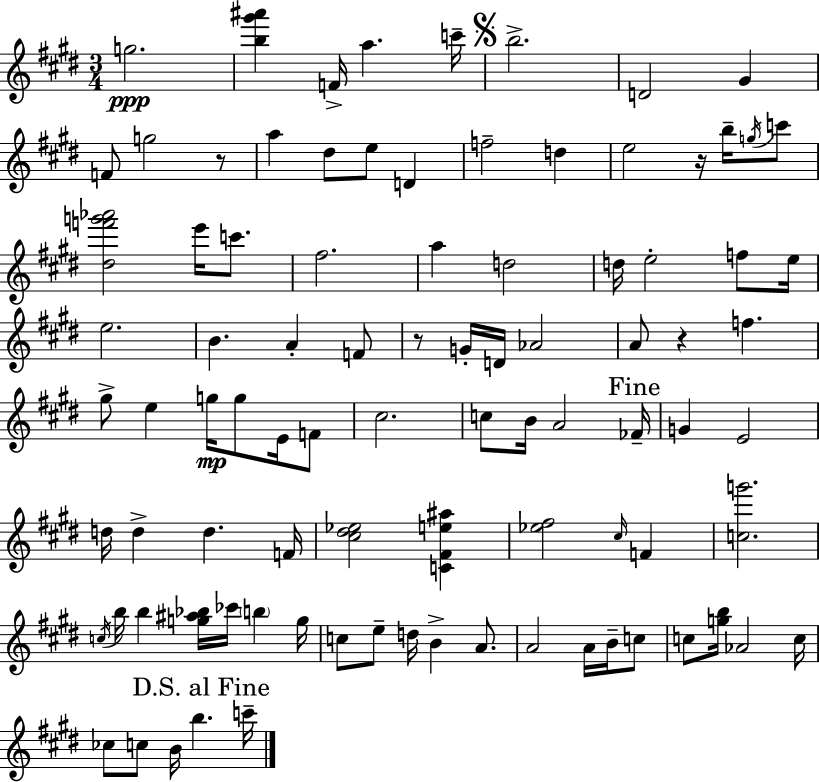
{
  \clef treble
  \numericTimeSignature
  \time 3/4
  \key e \major
  g''2.\ppp | <b'' gis''' ais'''>4 f'16-> a''4. c'''16-- | \mark \markup { \musicglyph "scripts.segno" } b''2.-> | d'2 gis'4 | \break f'8 g''2 r8 | a''4 dis''8 e''8 d'4 | f''2-- d''4 | e''2 r16 b''16-- \acciaccatura { g''16 } c'''8 | \break <dis'' f''' g''' aes'''>2 e'''16 c'''8. | fis''2. | a''4 d''2 | d''16 e''2-. f''8 e''16 | \break e''2. | b'4. a'4-. f'8 | r8 g'16-. d'16 aes'2 | a'8 r4 f''4. | \break gis''8-> e''4 g''16\mp g''8 e'16 f'8 | cis''2. | c''8 b'16 a'2 fes'16-- | \once \override Score.RehearsalMark.break-visibility = #begin-of-line-invisible \once \override Score.RehearsalMark.self-alignment-X = #RIGHT \mark "Fine" g'4 e'2 | \break d''16 d''4-> d''4. f'16 | <cis'' dis'' ees''>2 <c' fis' e'' ais''>4 | <ees'' fis''>2 \grace { cis''16 } f'4 | <c'' g'''>2. | \break \acciaccatura { c''16 } b''16 b''4 <g'' ais'' bes''>16 ces'''16 \parenthesize b''4 g''16 | c''8 e''8-- d''16 b'4-> a'8. | a'2 a'16 b'16-- c''8 | c''8 <g'' b''>16 aes'2 c''16 | \break ces''8 c''8 b'16 b''4. c'''16-- | \once \override Score.RehearsalMark.break-visibility = #begin-of-line-invisible \once \override Score.RehearsalMark.self-alignment-X = #RIGHT \mark "D.S. al Fine" \bar "|."
}